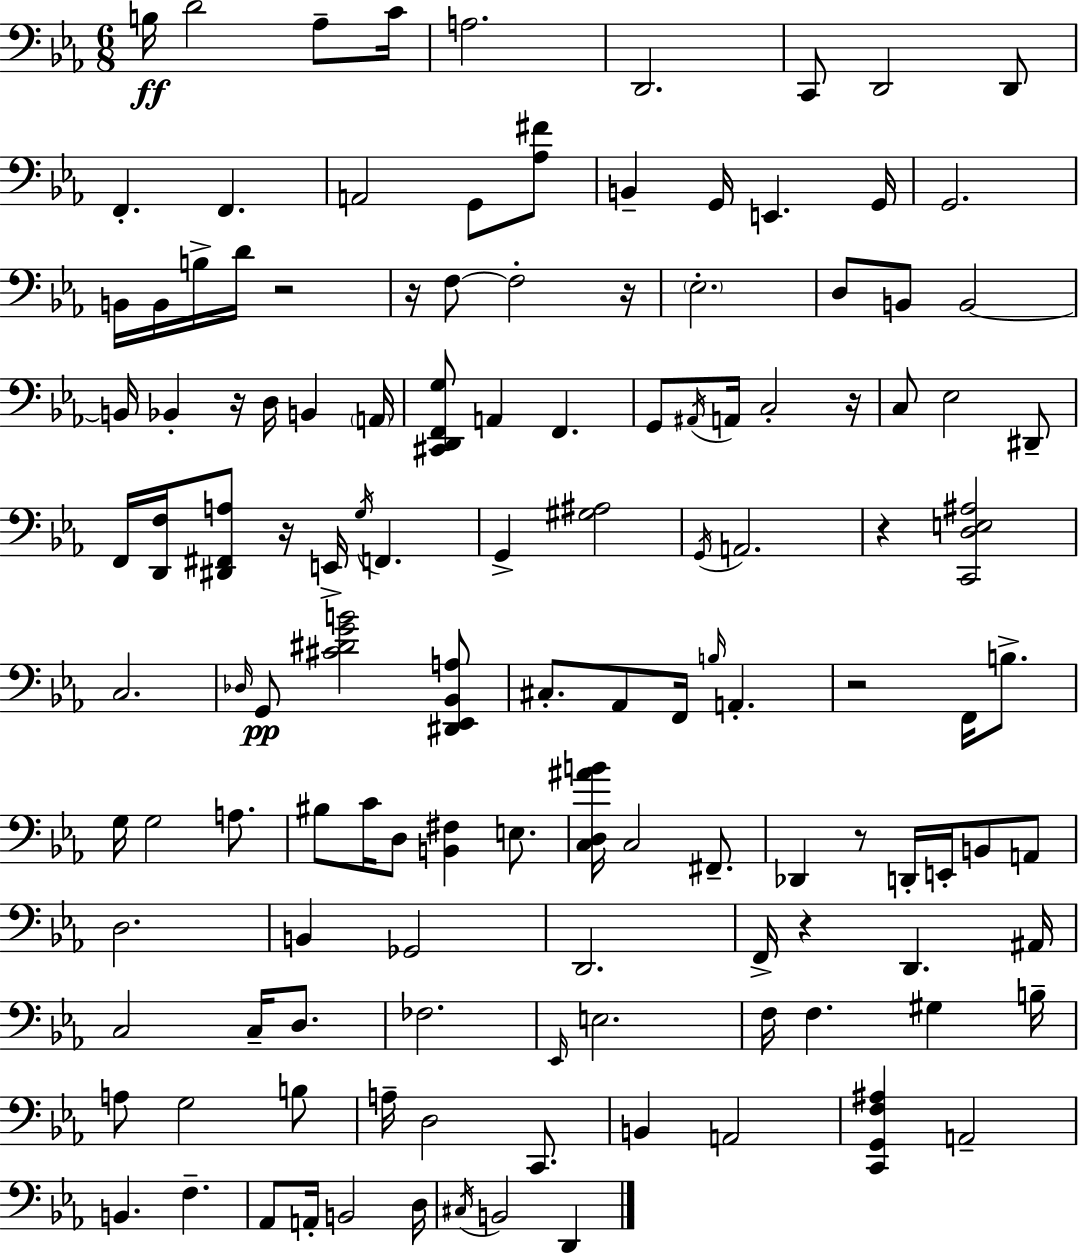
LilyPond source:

{
  \clef bass
  \numericTimeSignature
  \time 6/8
  \key ees \major
  b16\ff d'2 aes8-- c'16 | a2. | d,2. | c,8 d,2 d,8 | \break f,4.-. f,4. | a,2 g,8 <aes fis'>8 | b,4-- g,16 e,4. g,16 | g,2. | \break b,16 b,16 b16-> d'16 r2 | r16 f8~ f2-. r16 | \parenthesize ees2.-. | d8 b,8 b,2~ | \break b,16 bes,4-. r16 d16 b,4 \parenthesize a,16 | <cis, d, f, g>8 a,4 f,4. | g,8 \acciaccatura { ais,16 } a,16 c2-. r16 | c8 ees2 dis,8-- | \break f,16 <d, f>16 <dis, fis, a>8 r16 e,16-> \acciaccatura { g16 } f,4. | g,4-> <gis ais>2 | \acciaccatura { g,16 } a,2. | r4 <c, d e ais>2 | \break c2. | \grace { des16 } g,8\pp <cis' dis' g' b'>2 <dis, ees, bes, a>8 | cis8.-. aes,8 f,16 \grace { b16 } a,4.-. | r2 f,16 b8.-> | \break g16 g2 a8. | bis8 c'16 d8 <b, fis>4 e8. | <c d ais' b'>16 c2 fis,8.-- | des,4 r8 d,16-. e,16-. b,8 a,8 | \break d2. | b,4 ges,2 | d,2. | f,16-> r4 d,4. ais,16 | \break c2 c16-- d8. | fes2. | \grace { ees,16 } e2. | f16 f4. gis4 b16-- | \break a8 g2 b8 | a16-- d2 c,8. | b,4 a,2 | <c, g, f ais>4 a,2-- | \break b,4. f4.-- | aes,8 a,16-. b,2 d16 | \acciaccatura { cis16 } b,2 d,4 | \bar "|."
}